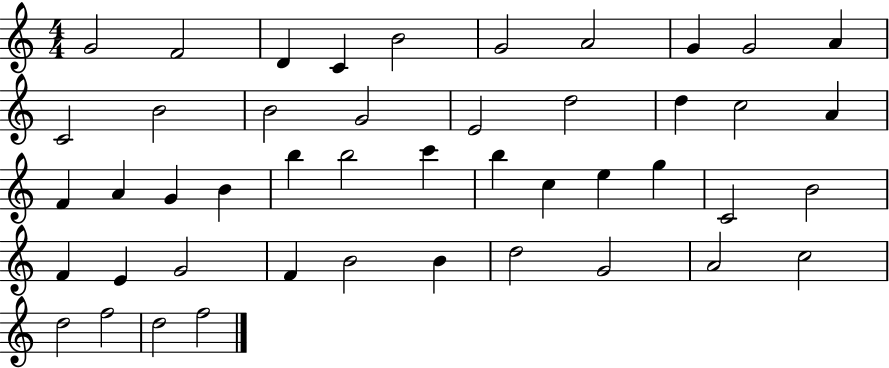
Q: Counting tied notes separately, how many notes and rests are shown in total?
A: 46